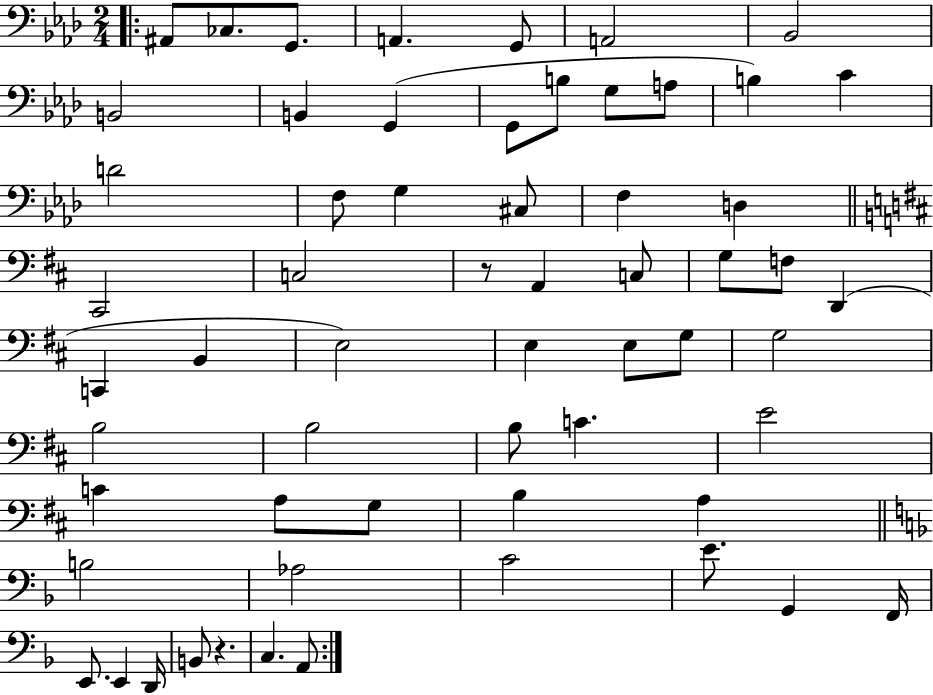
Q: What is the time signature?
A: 2/4